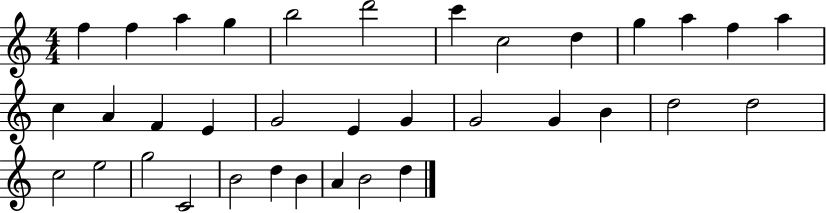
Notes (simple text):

F5/q F5/q A5/q G5/q B5/h D6/h C6/q C5/h D5/q G5/q A5/q F5/q A5/q C5/q A4/q F4/q E4/q G4/h E4/q G4/q G4/h G4/q B4/q D5/h D5/h C5/h E5/h G5/h C4/h B4/h D5/q B4/q A4/q B4/h D5/q